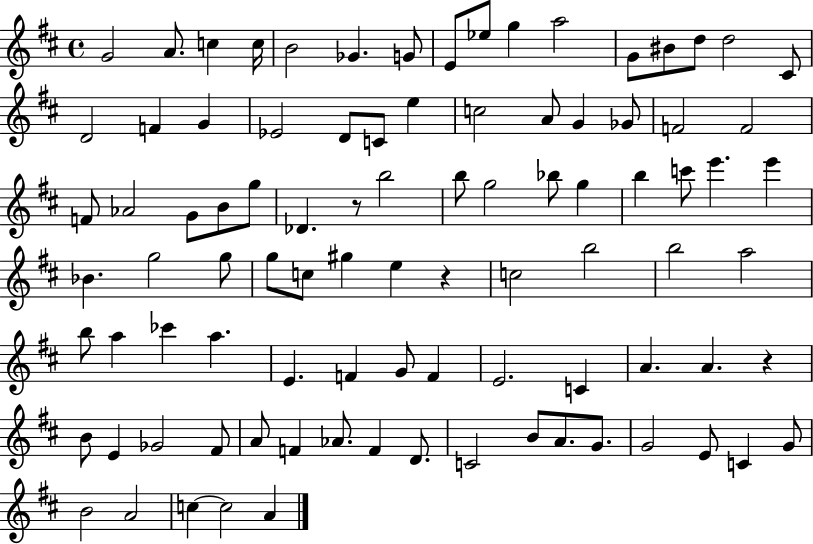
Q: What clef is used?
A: treble